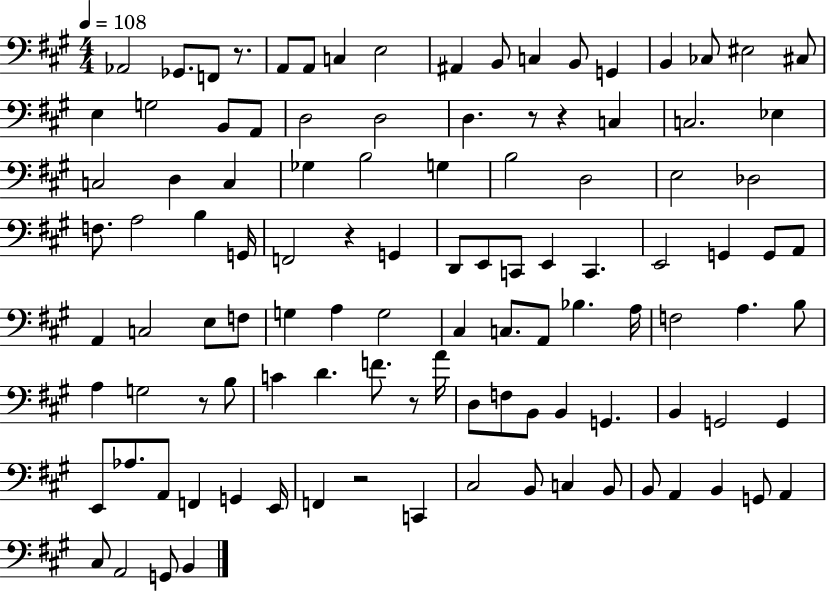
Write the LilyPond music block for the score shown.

{
  \clef bass
  \numericTimeSignature
  \time 4/4
  \key a \major
  \tempo 4 = 108
  aes,2 ges,8. f,8 r8. | a,8 a,8 c4 e2 | ais,4 b,8 c4 b,8 g,4 | b,4 ces8 eis2 cis8 | \break e4 g2 b,8 a,8 | d2 d2 | d4. r8 r4 c4 | c2. ees4 | \break c2 d4 c4 | ges4 b2 g4 | b2 d2 | e2 des2 | \break f8. a2 b4 g,16 | f,2 r4 g,4 | d,8 e,8 c,8 e,4 c,4. | e,2 g,4 g,8 a,8 | \break a,4 c2 e8 f8 | g4 a4 g2 | cis4 c8. a,8 bes4. a16 | f2 a4. b8 | \break a4 g2 r8 b8 | c'4 d'4. f'8. r8 a'16 | d8 f8 b,8 b,4 g,4. | b,4 g,2 g,4 | \break e,8 aes8. a,8 f,4 g,4 e,16 | f,4 r2 c,4 | cis2 b,8 c4 b,8 | b,8 a,4 b,4 g,8 a,4 | \break cis8 a,2 g,8 b,4 | \bar "|."
}